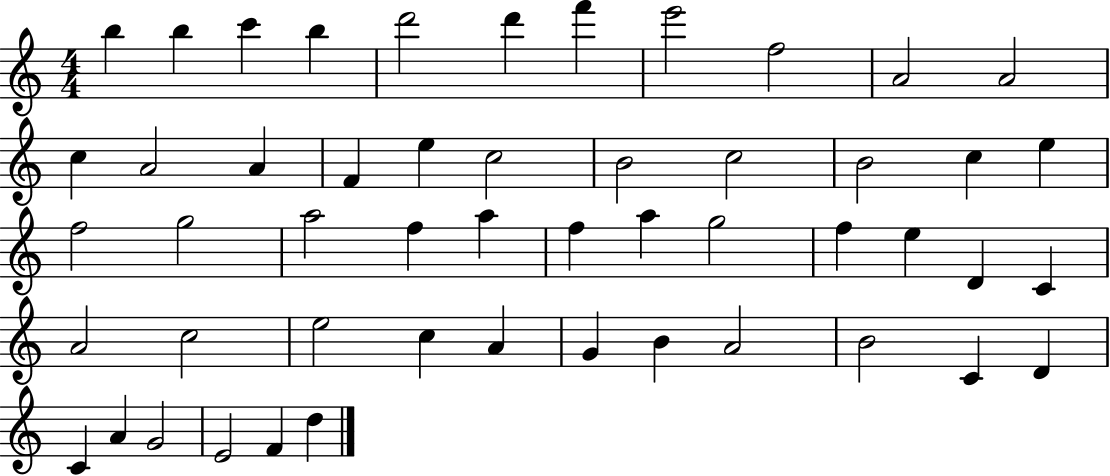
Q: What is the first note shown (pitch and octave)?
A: B5